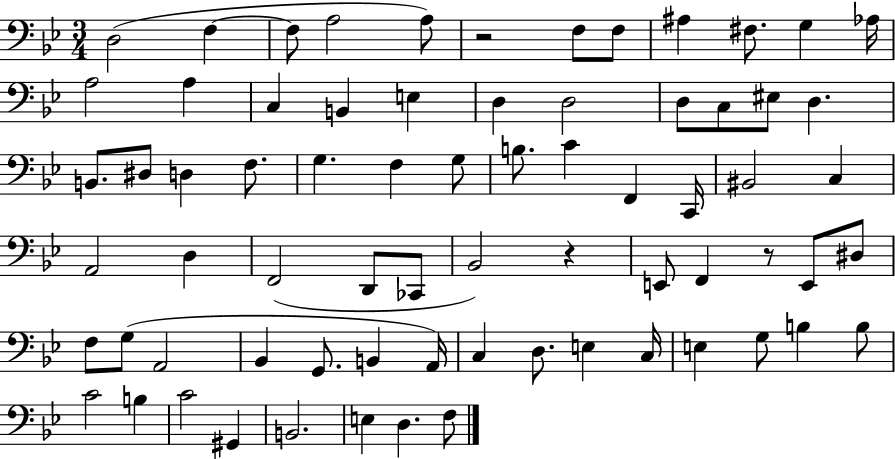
D3/h F3/q F3/e A3/h A3/e R/h F3/e F3/e A#3/q F#3/e. G3/q Ab3/s A3/h A3/q C3/q B2/q E3/q D3/q D3/h D3/e C3/e E#3/e D3/q. B2/e. D#3/e D3/q F3/e. G3/q. F3/q G3/e B3/e. C4/q F2/q C2/s B#2/h C3/q A2/h D3/q F2/h D2/e Cb2/e Bb2/h R/q E2/e F2/q R/e E2/e D#3/e F3/e G3/e A2/h Bb2/q G2/e. B2/q A2/s C3/q D3/e. E3/q C3/s E3/q G3/e B3/q B3/e C4/h B3/q C4/h G#2/q B2/h. E3/q D3/q. F3/e